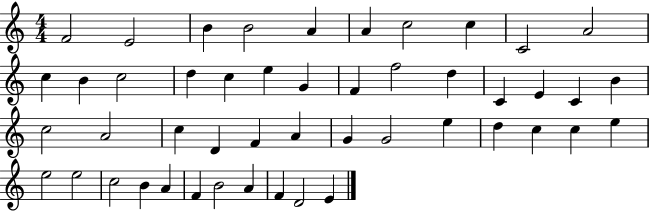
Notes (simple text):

F4/h E4/h B4/q B4/h A4/q A4/q C5/h C5/q C4/h A4/h C5/q B4/q C5/h D5/q C5/q E5/q G4/q F4/q F5/h D5/q C4/q E4/q C4/q B4/q C5/h A4/h C5/q D4/q F4/q A4/q G4/q G4/h E5/q D5/q C5/q C5/q E5/q E5/h E5/h C5/h B4/q A4/q F4/q B4/h A4/q F4/q D4/h E4/q